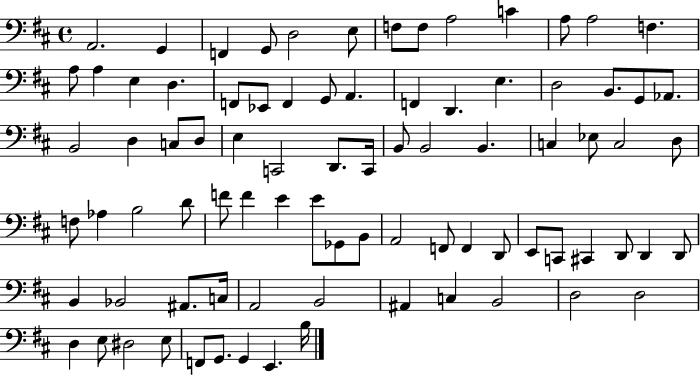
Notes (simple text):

A2/h. G2/q F2/q G2/e D3/h E3/e F3/e F3/e A3/h C4/q A3/e A3/h F3/q. A3/e A3/q E3/q D3/q. F2/e Eb2/e F2/q G2/e A2/q. F2/q D2/q. E3/q. D3/h B2/e. G2/e Ab2/e. B2/h D3/q C3/e D3/e E3/q C2/h D2/e. C2/s B2/e B2/h B2/q. C3/q Eb3/e C3/h D3/e F3/e Ab3/q B3/h D4/e F4/e F4/q E4/q E4/e Gb2/e B2/e A2/h F2/e F2/q D2/e E2/e C2/e C#2/q D2/e D2/q D2/e B2/q Bb2/h A#2/e. C3/s A2/h B2/h A#2/q C3/q B2/h D3/h D3/h D3/q E3/e D#3/h E3/e F2/e G2/e. G2/q E2/q. B3/s